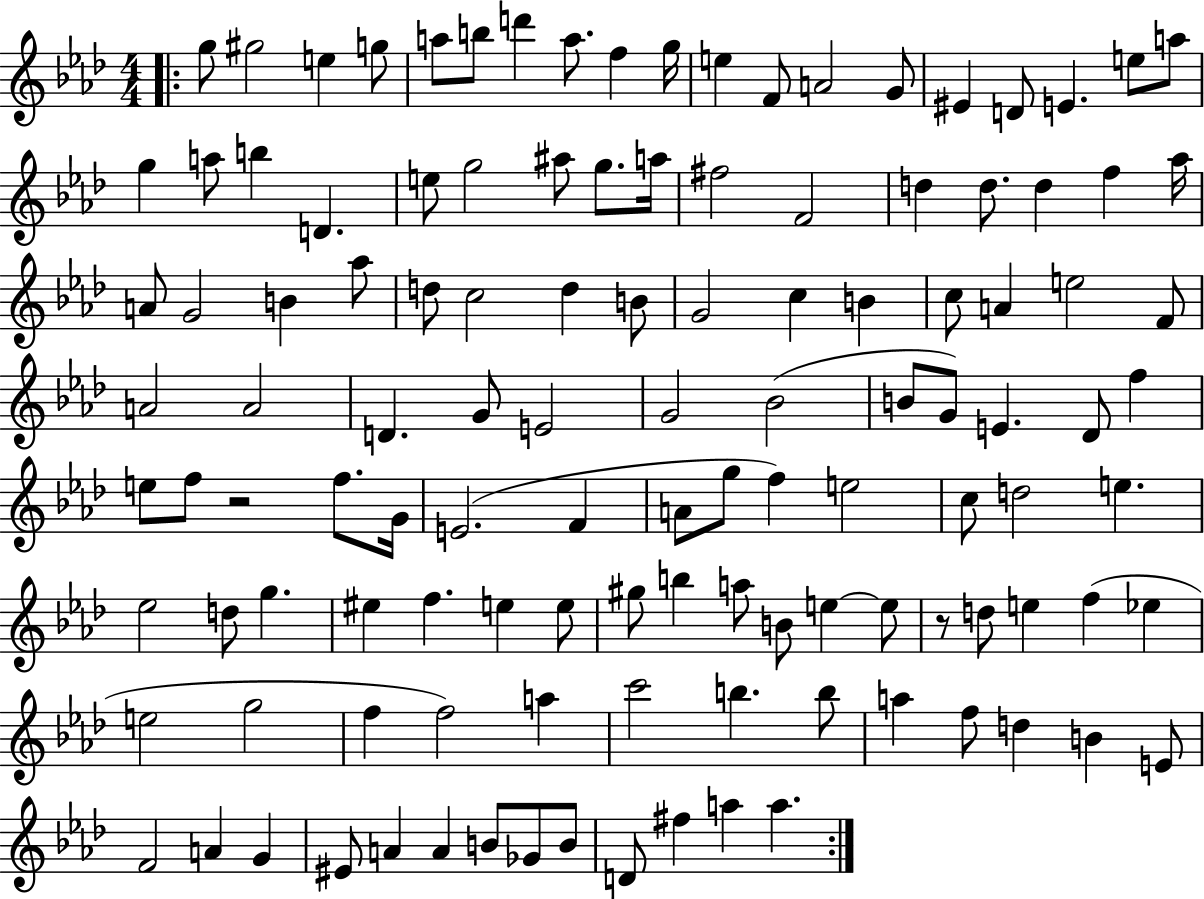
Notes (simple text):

G5/e G#5/h E5/q G5/e A5/e B5/e D6/q A5/e. F5/q G5/s E5/q F4/e A4/h G4/e E#4/q D4/e E4/q. E5/e A5/e G5/q A5/e B5/q D4/q. E5/e G5/h A#5/e G5/e. A5/s F#5/h F4/h D5/q D5/e. D5/q F5/q Ab5/s A4/e G4/h B4/q Ab5/e D5/e C5/h D5/q B4/e G4/h C5/q B4/q C5/e A4/q E5/h F4/e A4/h A4/h D4/q. G4/e E4/h G4/h Bb4/h B4/e G4/e E4/q. Db4/e F5/q E5/e F5/e R/h F5/e. G4/s E4/h. F4/q A4/e G5/e F5/q E5/h C5/e D5/h E5/q. Eb5/h D5/e G5/q. E#5/q F5/q. E5/q E5/e G#5/e B5/q A5/e B4/e E5/q E5/e R/e D5/e E5/q F5/q Eb5/q E5/h G5/h F5/q F5/h A5/q C6/h B5/q. B5/e A5/q F5/e D5/q B4/q E4/e F4/h A4/q G4/q E#4/e A4/q A4/q B4/e Gb4/e B4/e D4/e F#5/q A5/q A5/q.